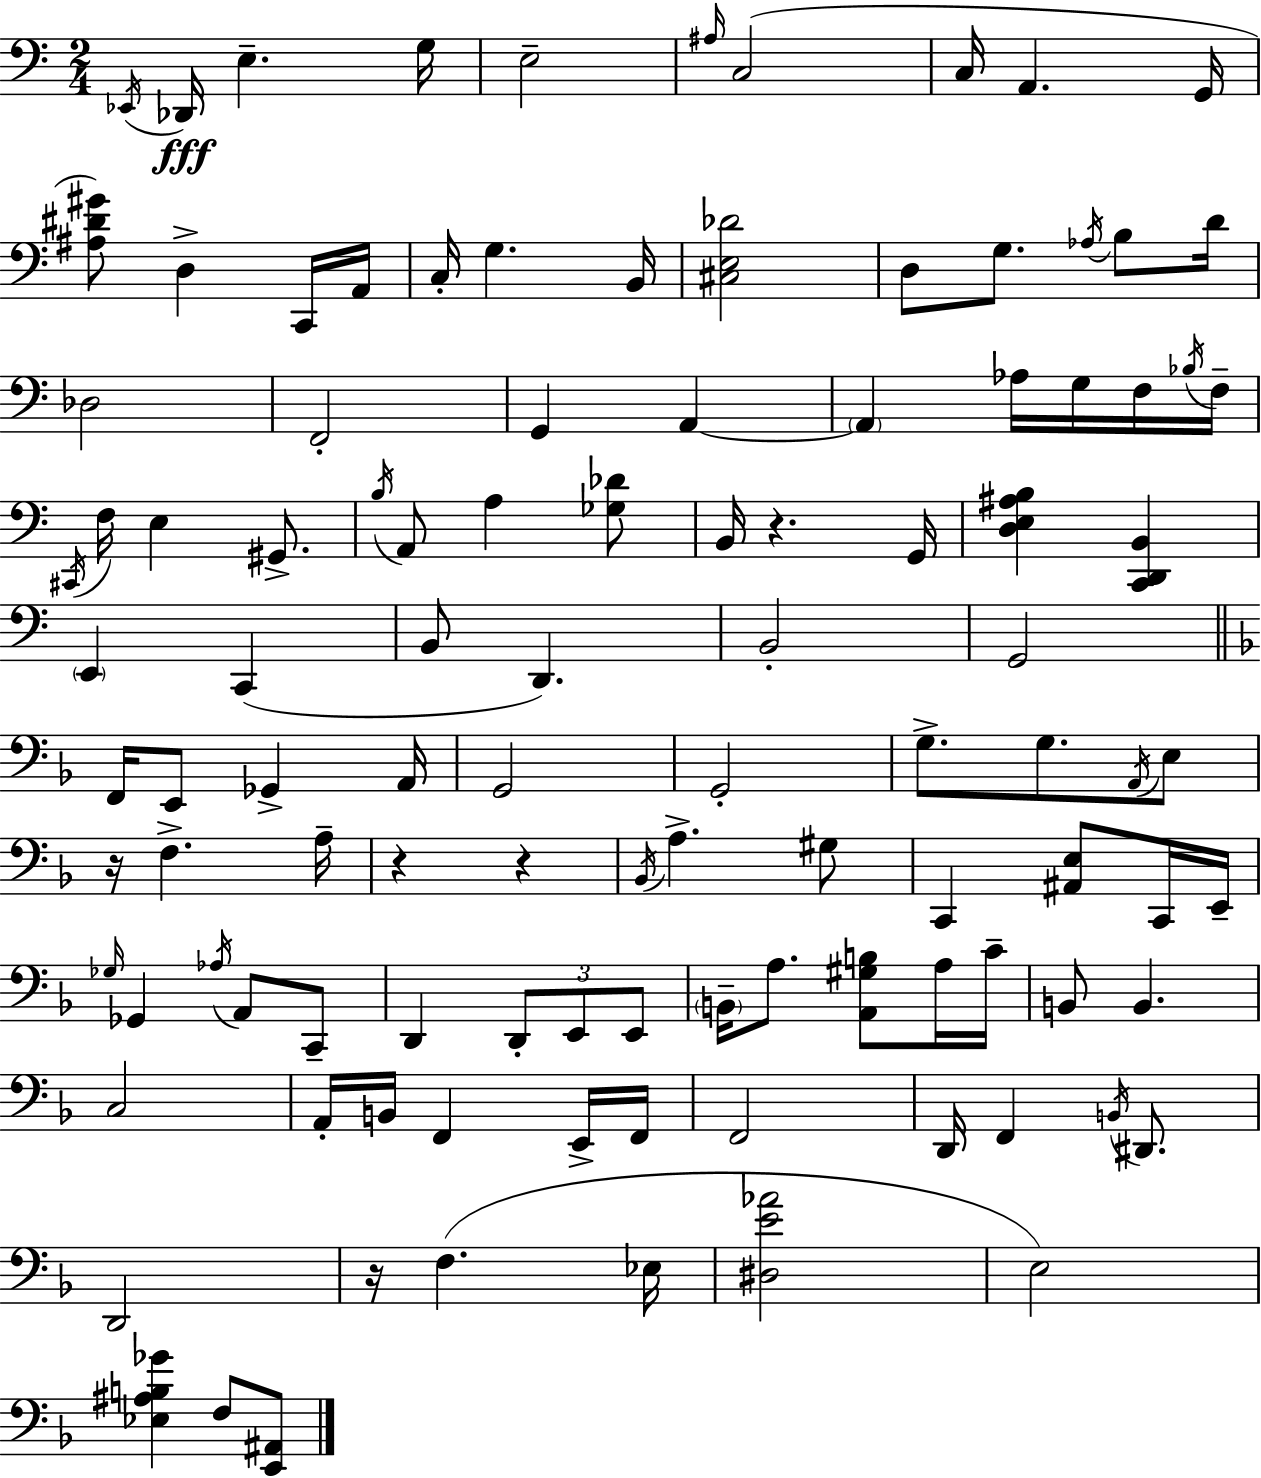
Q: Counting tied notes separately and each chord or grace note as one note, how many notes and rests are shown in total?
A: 110